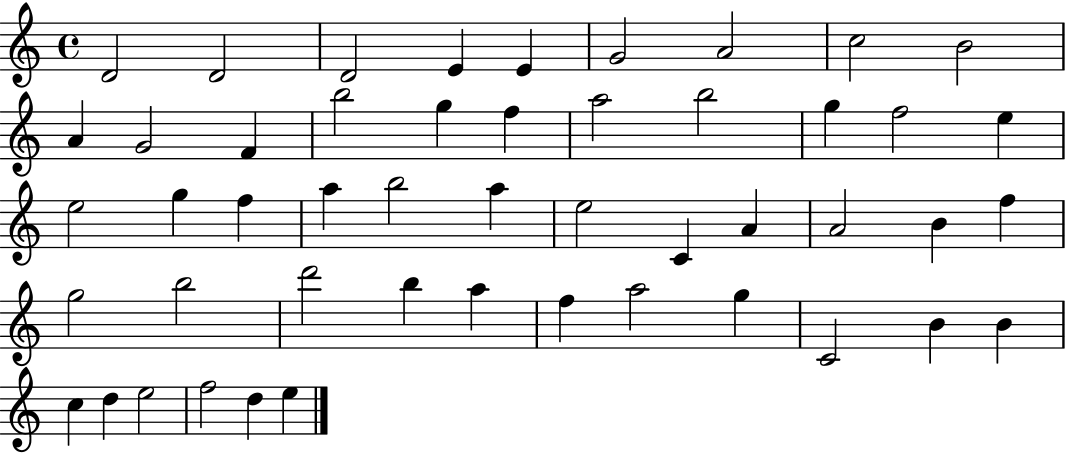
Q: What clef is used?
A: treble